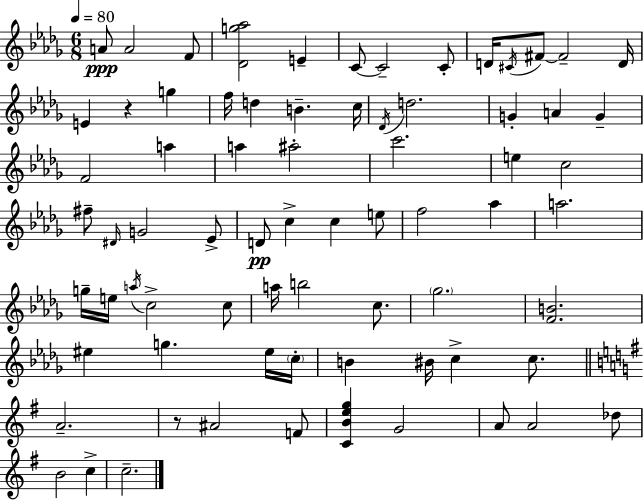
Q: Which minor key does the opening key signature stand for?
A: Bb minor